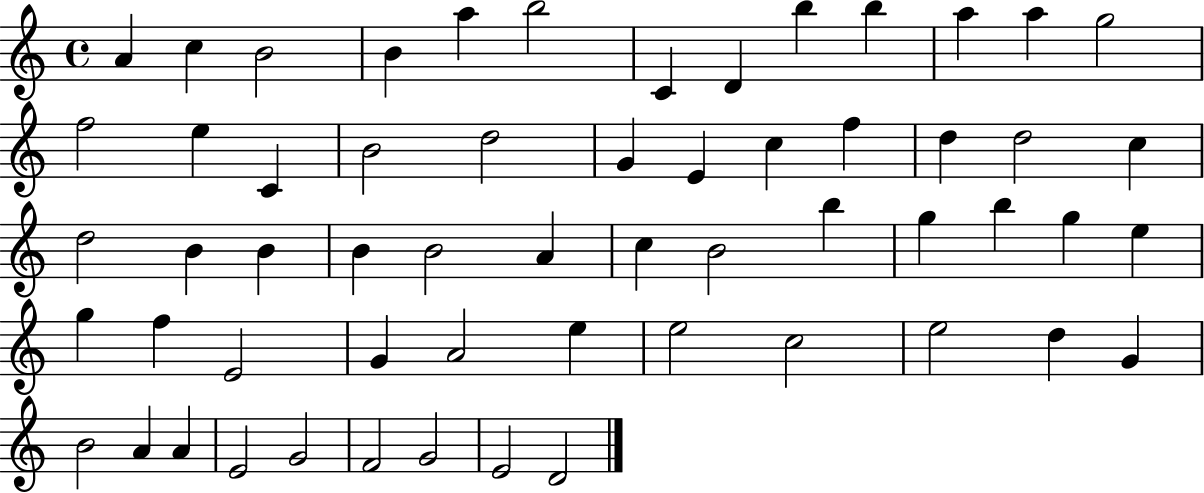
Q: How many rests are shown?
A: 0